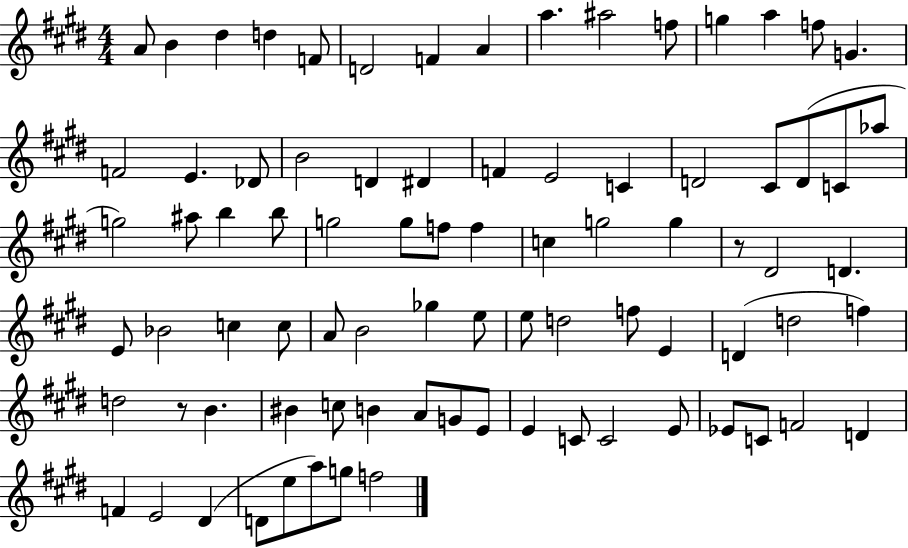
X:1
T:
M:4/4
L:1/8
K:E
A B2 d2 =d2 =F | =D4 =F2 A2 | a3 ^a4 =f | =g2 a2 =f =G3 |
=F4 E3 _D | B4 =D2 ^D2 | =F2 E4 =C2 | =D4 C (=D =C _a |
=g4) ^a b2 b | =g4 =g =f =f2 | =c2 =g4 =g2 | z D4 =D3 |
E _B4 =c2 =c | A B4 _g2 e | e =d4 =f E2 | (=D2 =d4 =f2) |
=d4 z B3 | ^B2 =c =B2 A =G E | E2 =C =C4 E | _E =C =F4 =D2 |
=F2 E4 (D2 | =D e a) =g =f4 |]